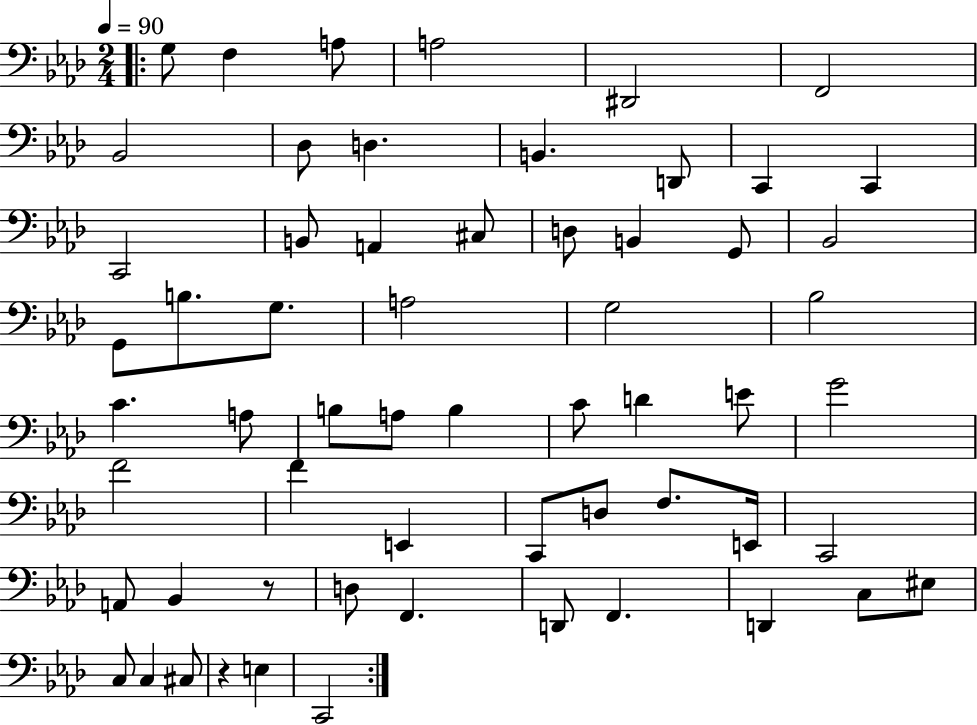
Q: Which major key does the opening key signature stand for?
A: Ab major